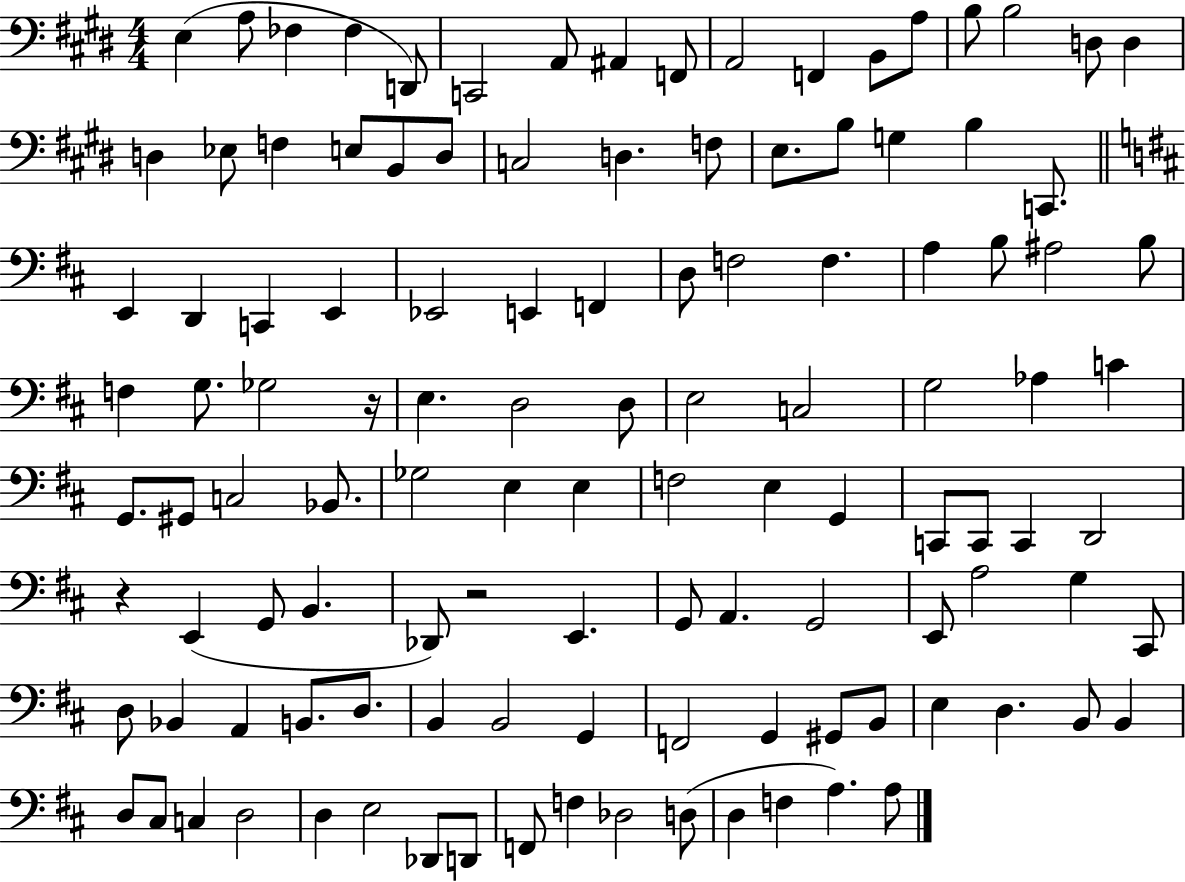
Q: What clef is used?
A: bass